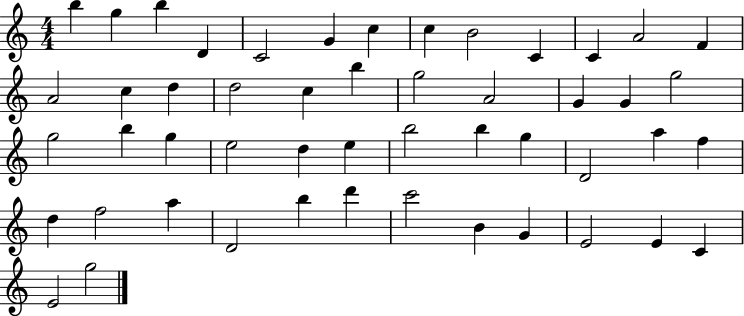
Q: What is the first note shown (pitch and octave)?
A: B5